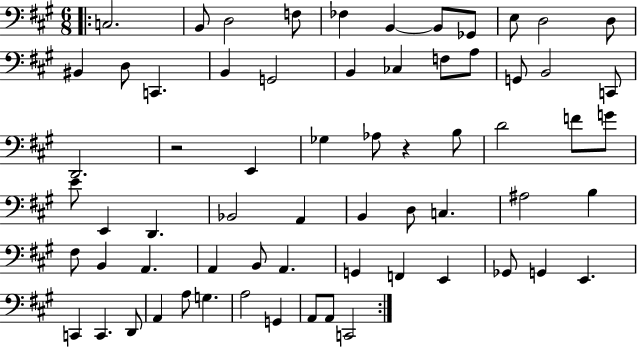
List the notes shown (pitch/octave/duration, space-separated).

C3/h. B2/e D3/h F3/e Fb3/q B2/q B2/e Gb2/e E3/e D3/h D3/e B#2/q D3/e C2/q. B2/q G2/h B2/q Cb3/q F3/e A3/e G2/e B2/h C2/e D2/h. R/h E2/q Gb3/q Ab3/e R/q B3/e D4/h F4/e G4/e E4/e E2/q D2/q. Bb2/h A2/q B2/q D3/e C3/q. A#3/h B3/q F#3/e B2/q A2/q. A2/q B2/e A2/q. G2/q F2/q E2/q Gb2/e G2/q E2/q. C2/q C2/q. D2/e A2/q A3/e G3/q. A3/h G2/q A2/e A2/e C2/h